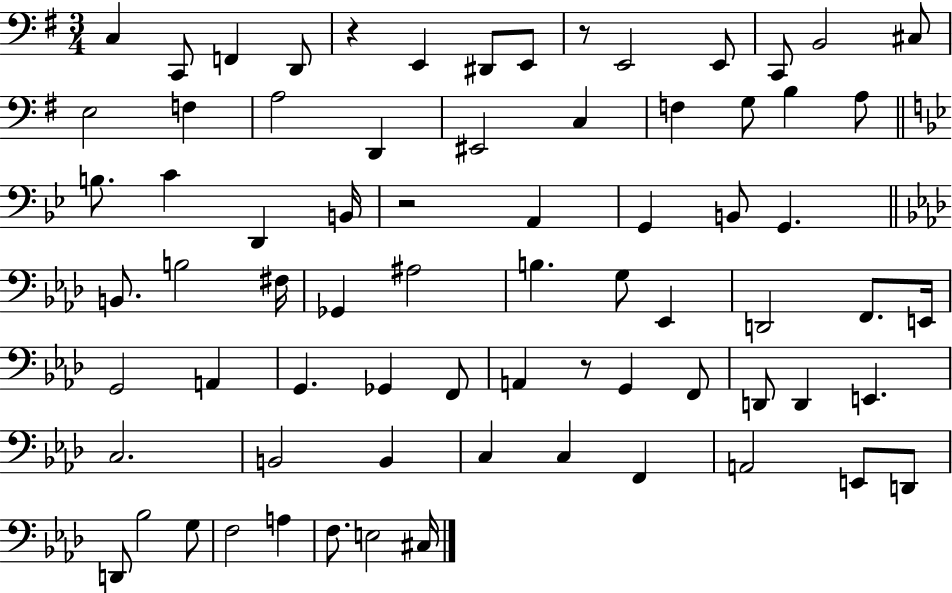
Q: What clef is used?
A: bass